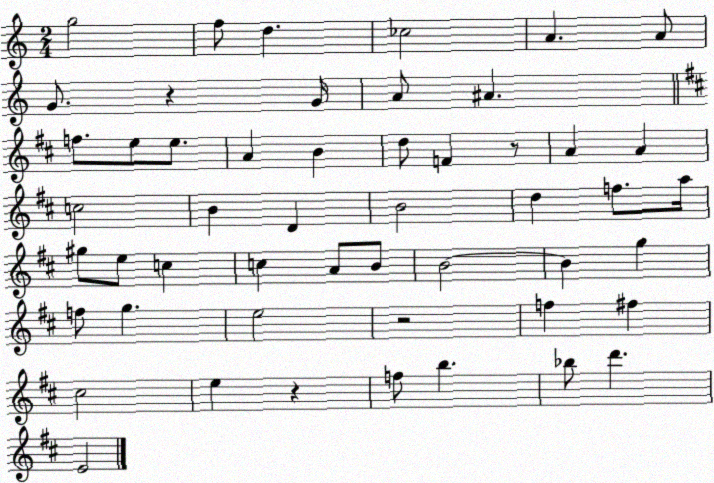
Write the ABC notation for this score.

X:1
T:
M:2/4
L:1/8
K:C
g4 | f d3 | _c4 | A3 A |
G3/2 z2 G/2 | A ^A3 ||
K:D
=f3/2 e e3/2 | A2 B2 | d =F2 z | A2 A2 |
=c4 | B2 D2 | B4 | d2 =f3/2 a/2 |
^g e =c2 | =c2 A B | B4- | B2 g2 |
=f g3 | e4 | z4 | =f2 ^f2 |
c4 | e2 z2 | =f b3 | _b d'3 |
E4 |]